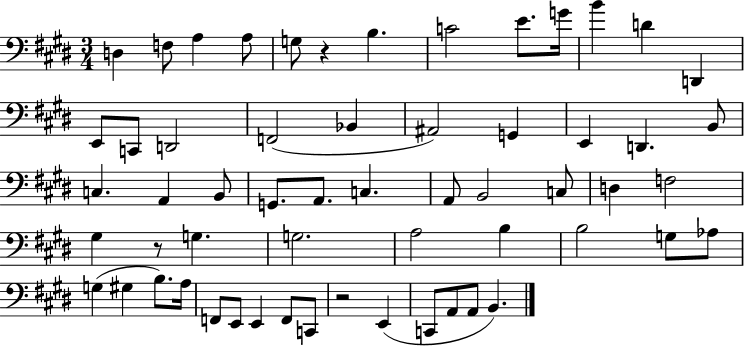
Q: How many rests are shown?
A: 3